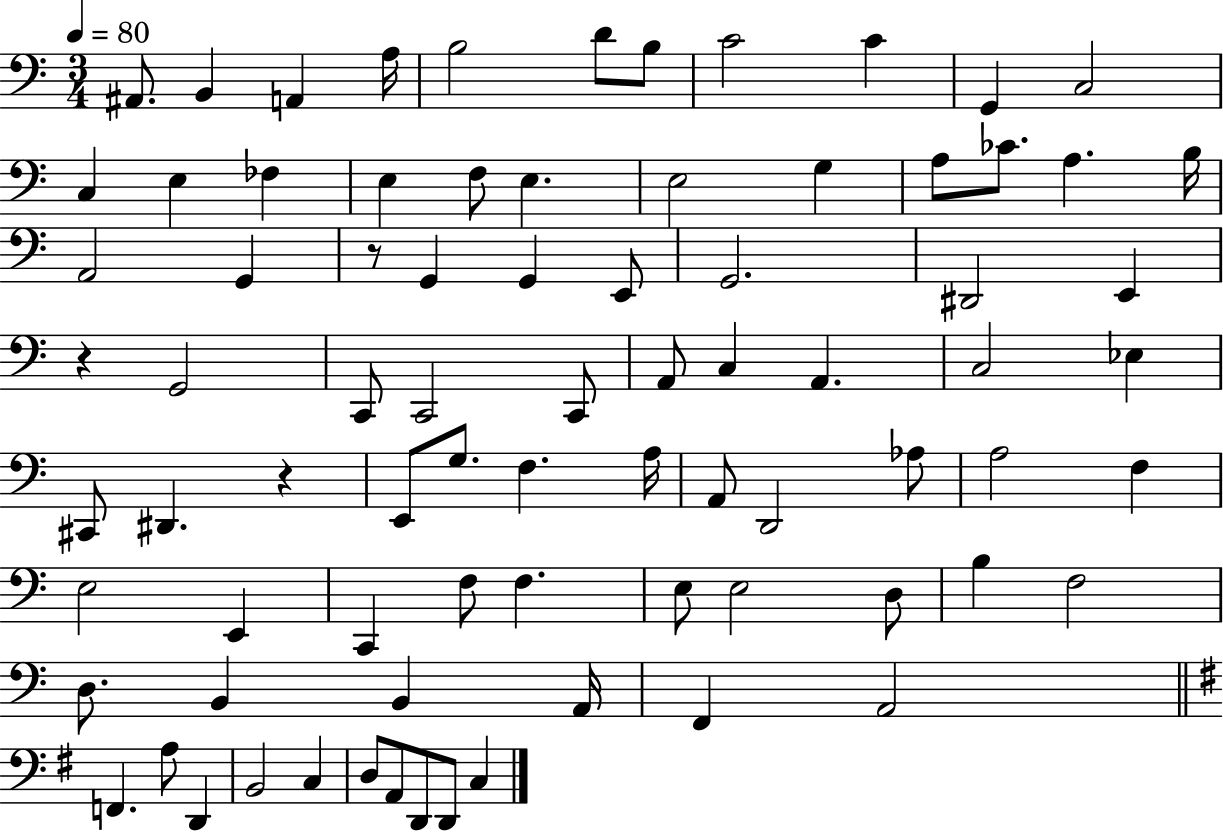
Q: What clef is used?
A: bass